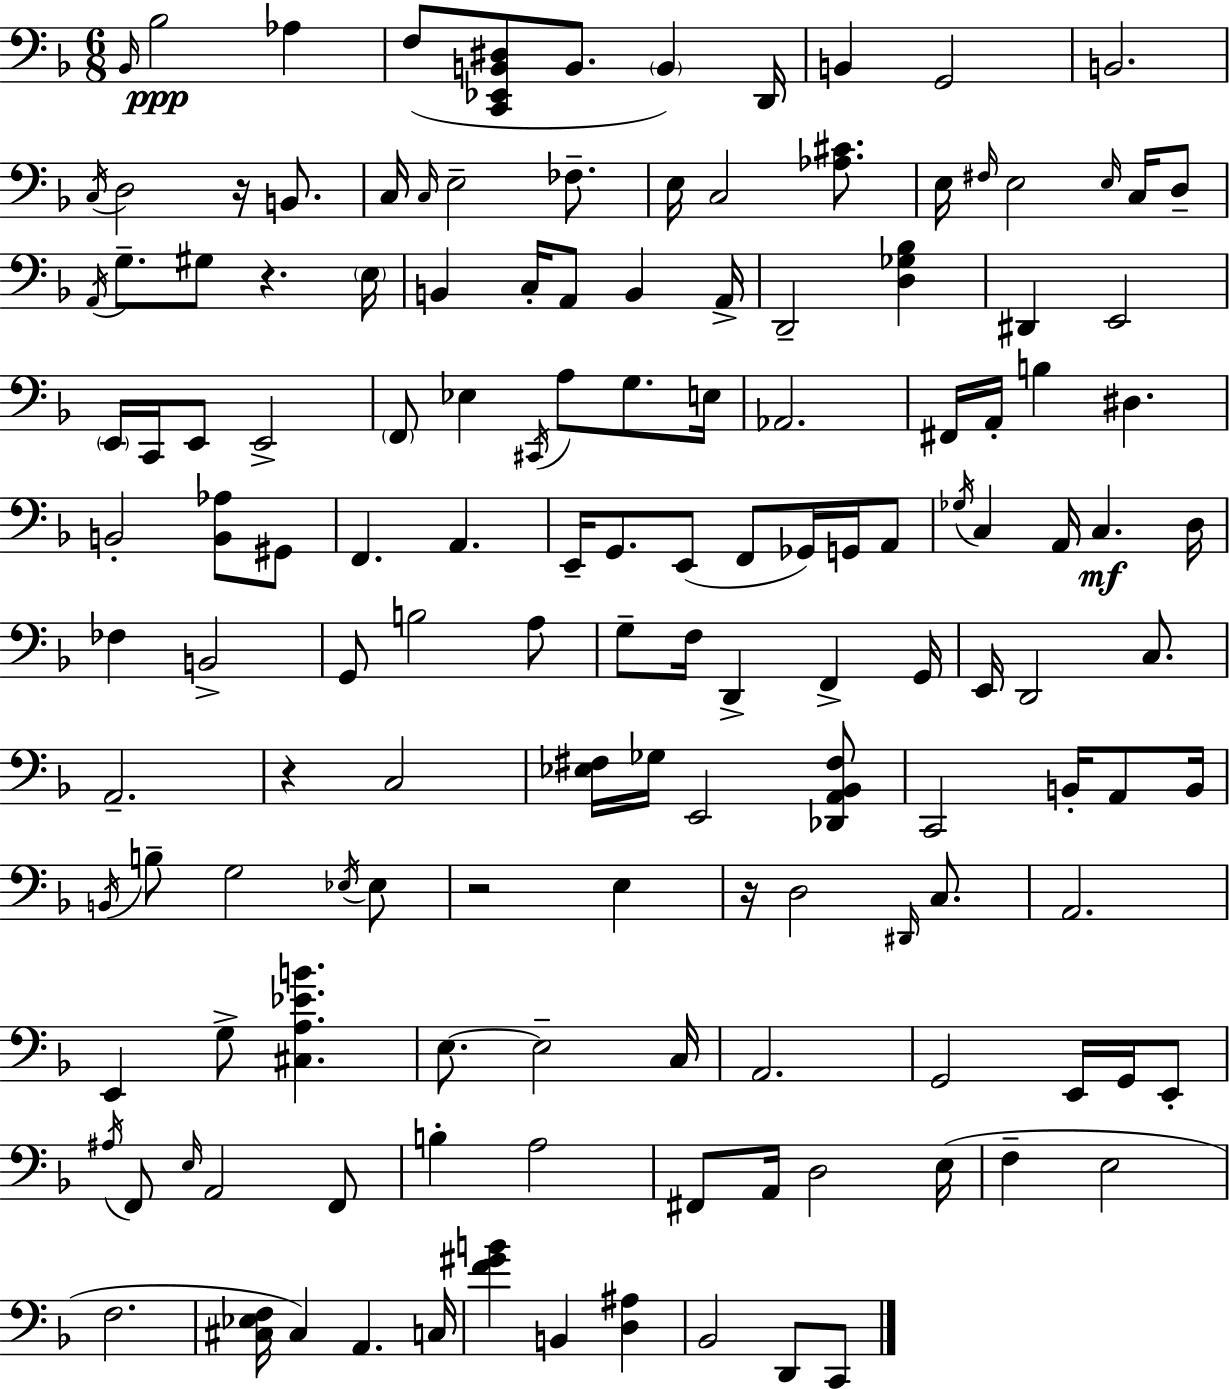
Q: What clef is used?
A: bass